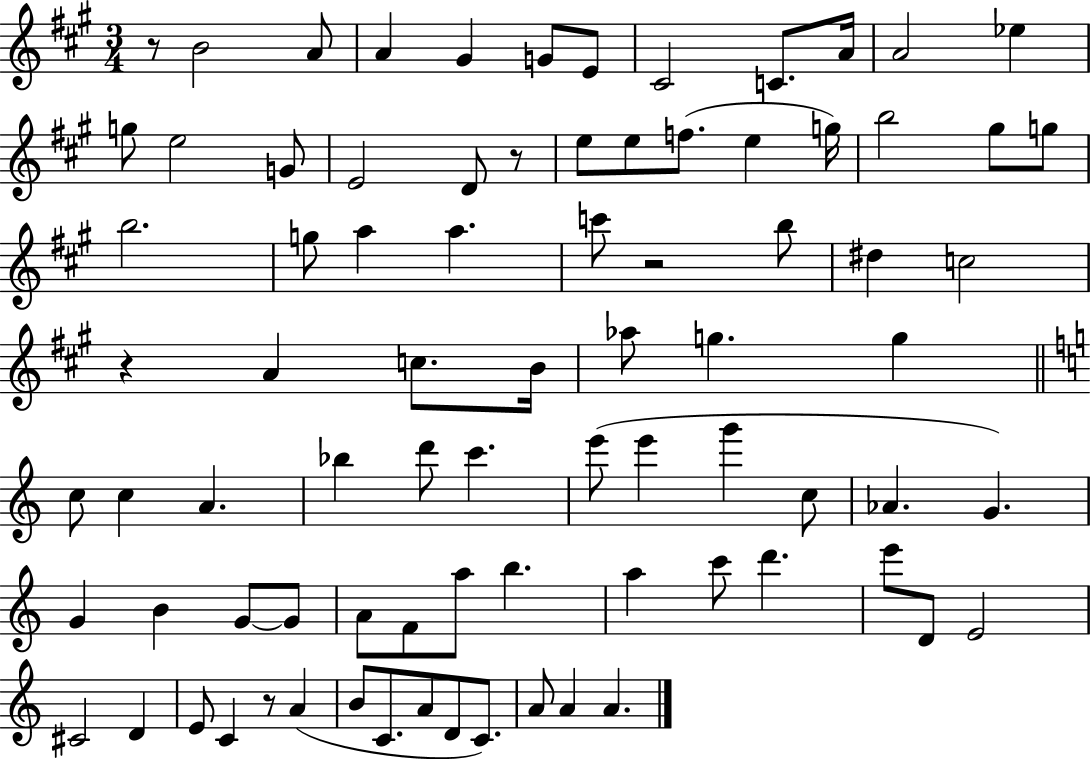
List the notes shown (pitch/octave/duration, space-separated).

R/e B4/h A4/e A4/q G#4/q G4/e E4/e C#4/h C4/e. A4/s A4/h Eb5/q G5/e E5/h G4/e E4/h D4/e R/e E5/e E5/e F5/e. E5/q G5/s B5/h G#5/e G5/e B5/h. G5/e A5/q A5/q. C6/e R/h B5/e D#5/q C5/h R/q A4/q C5/e. B4/s Ab5/e G5/q. G5/q C5/e C5/q A4/q. Bb5/q D6/e C6/q. E6/e E6/q G6/q C5/e Ab4/q. G4/q. G4/q B4/q G4/e G4/e A4/e F4/e A5/e B5/q. A5/q C6/e D6/q. E6/e D4/e E4/h C#4/h D4/q E4/e C4/q R/e A4/q B4/e C4/e. A4/e D4/e C4/e. A4/e A4/q A4/q.